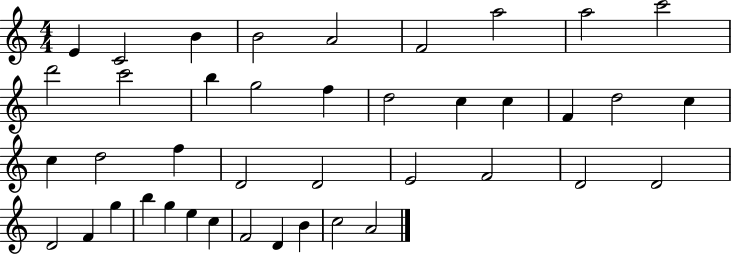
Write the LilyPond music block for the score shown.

{
  \clef treble
  \numericTimeSignature
  \time 4/4
  \key c \major
  e'4 c'2 b'4 | b'2 a'2 | f'2 a''2 | a''2 c'''2 | \break d'''2 c'''2 | b''4 g''2 f''4 | d''2 c''4 c''4 | f'4 d''2 c''4 | \break c''4 d''2 f''4 | d'2 d'2 | e'2 f'2 | d'2 d'2 | \break d'2 f'4 g''4 | b''4 g''4 e''4 c''4 | f'2 d'4 b'4 | c''2 a'2 | \break \bar "|."
}